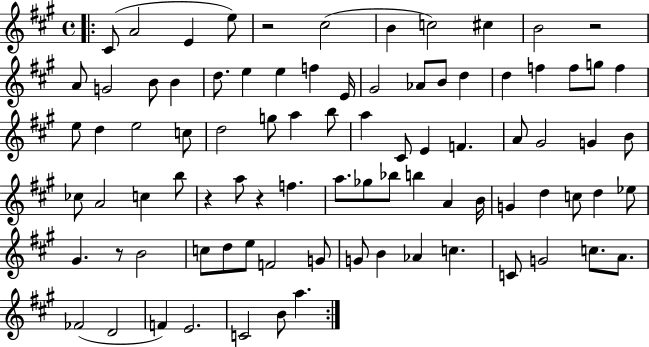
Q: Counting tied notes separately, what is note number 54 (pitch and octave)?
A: A4